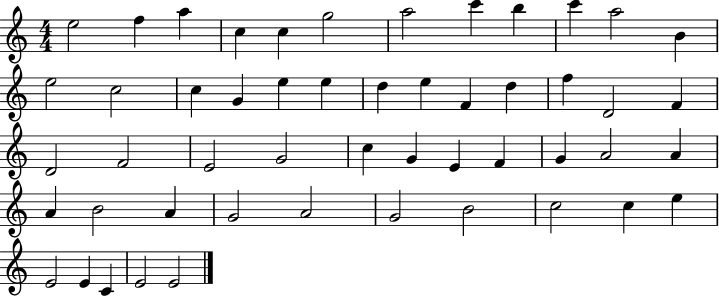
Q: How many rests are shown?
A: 0